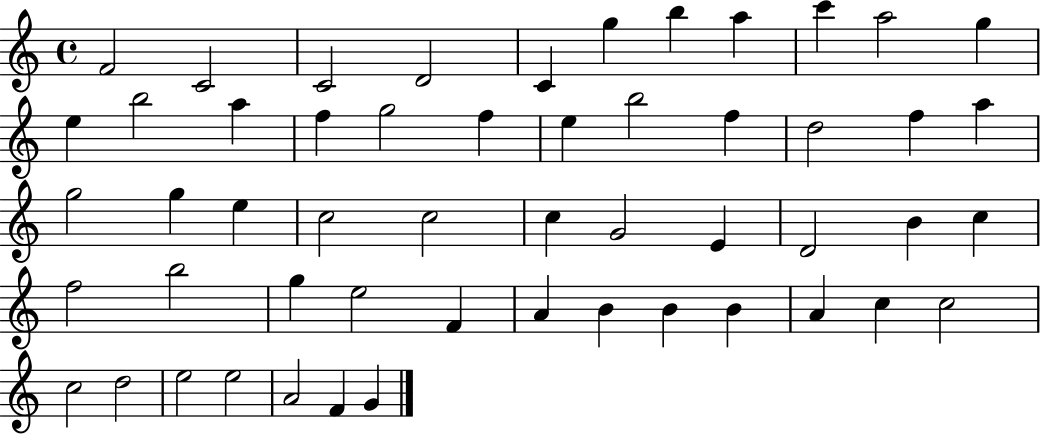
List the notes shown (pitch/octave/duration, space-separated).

F4/h C4/h C4/h D4/h C4/q G5/q B5/q A5/q C6/q A5/h G5/q E5/q B5/h A5/q F5/q G5/h F5/q E5/q B5/h F5/q D5/h F5/q A5/q G5/h G5/q E5/q C5/h C5/h C5/q G4/h E4/q D4/h B4/q C5/q F5/h B5/h G5/q E5/h F4/q A4/q B4/q B4/q B4/q A4/q C5/q C5/h C5/h D5/h E5/h E5/h A4/h F4/q G4/q